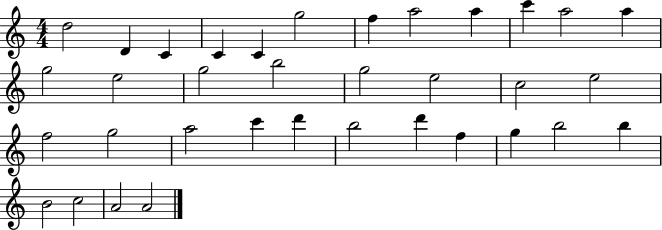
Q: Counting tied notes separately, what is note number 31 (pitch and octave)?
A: B5